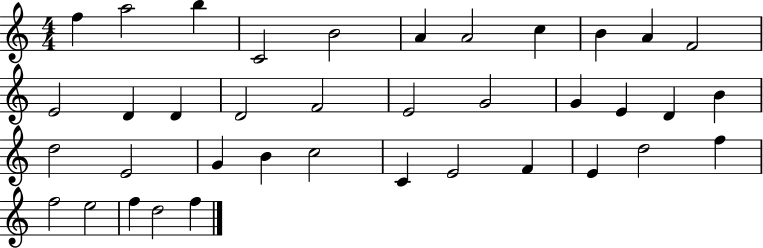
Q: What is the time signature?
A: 4/4